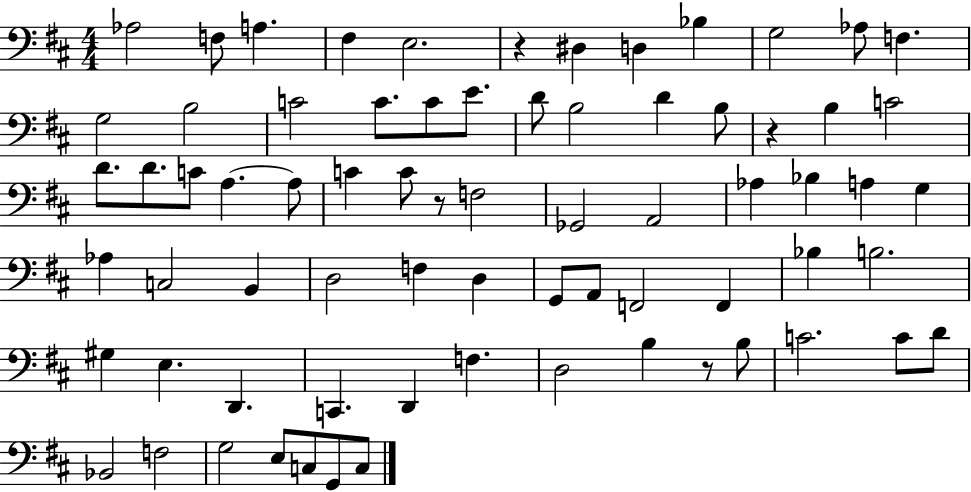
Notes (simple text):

Ab3/h F3/e A3/q. F#3/q E3/h. R/q D#3/q D3/q Bb3/q G3/h Ab3/e F3/q. G3/h B3/h C4/h C4/e. C4/e E4/e. D4/e B3/h D4/q B3/e R/q B3/q C4/h D4/e. D4/e. C4/e A3/q. A3/e C4/q C4/e R/e F3/h Gb2/h A2/h Ab3/q Bb3/q A3/q G3/q Ab3/q C3/h B2/q D3/h F3/q D3/q G2/e A2/e F2/h F2/q Bb3/q B3/h. G#3/q E3/q. D2/q. C2/q. D2/q F3/q. D3/h B3/q R/e B3/e C4/h. C4/e D4/e Bb2/h F3/h G3/h E3/e C3/e G2/e C3/e